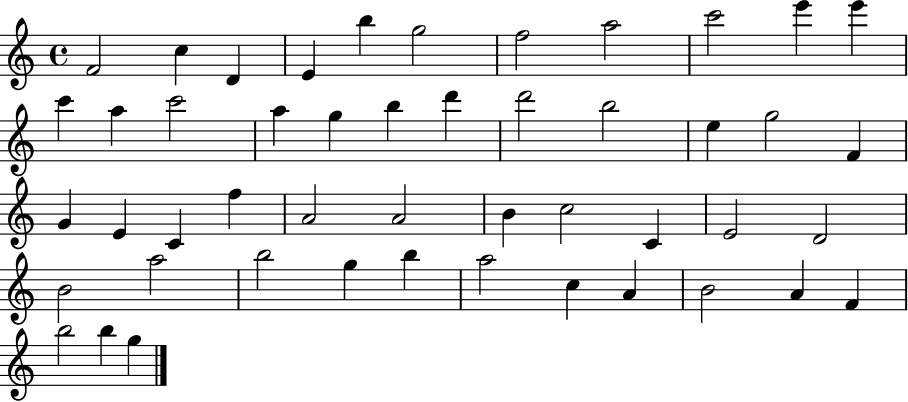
X:1
T:
M:C
L:1/8
K:C
F4 c2 D2 | E2 b2 g4 | f4 a4 | c'4 e'2 e'2 |
c'2 a2 c'4 | a2 g2 b2 d'2 | d'4 b4 | e2 g4 F2 |
G2 E2 C2 f2 | A4 A4 | B2 c4 C2 | E4 D4 |
B4 a4 | b4 g2 b2 | a4 c2 A2 | B4 A2 F2 |
b4 b2 g2 |]